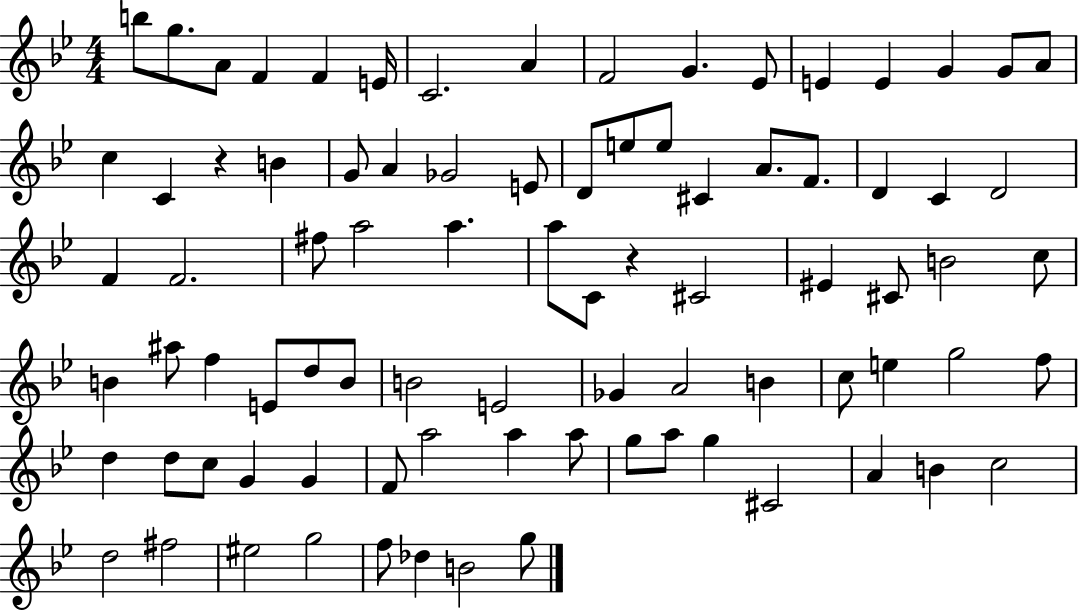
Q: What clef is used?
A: treble